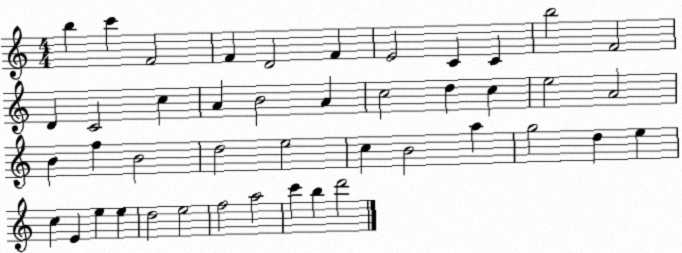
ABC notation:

X:1
T:
M:4/4
L:1/8
K:C
b2 c'2 F4 | F2 D4 F2 | E4 C2 C2 | b4 F4 |
D2 C4 c2 | A2 B4 A2 | c4 d2 c2 | e4 A4 |
B2 f2 B4 | d4 e4 | c2 B4 a2 | g4 d2 e2 |
c2 E2 e2 e2 | d4 e4 | f4 a4 | c'2 b2 d'4 |]